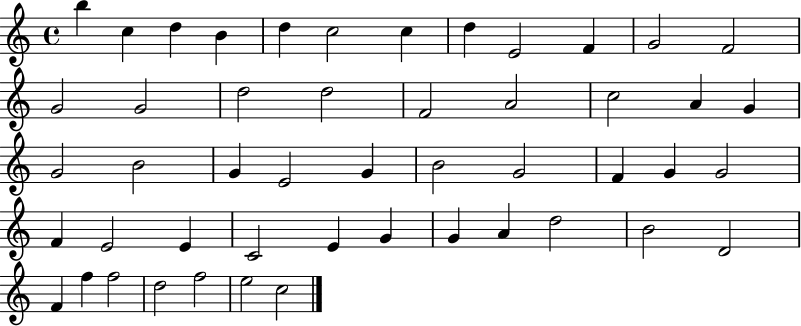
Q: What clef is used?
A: treble